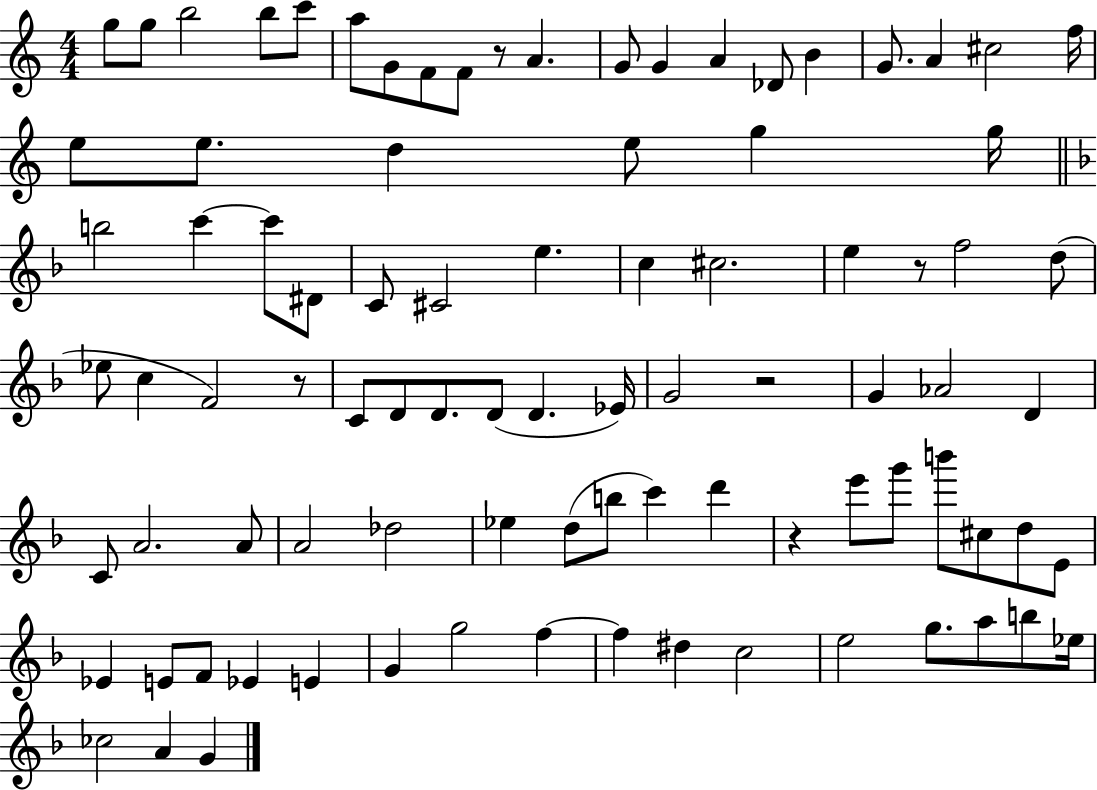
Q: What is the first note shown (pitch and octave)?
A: G5